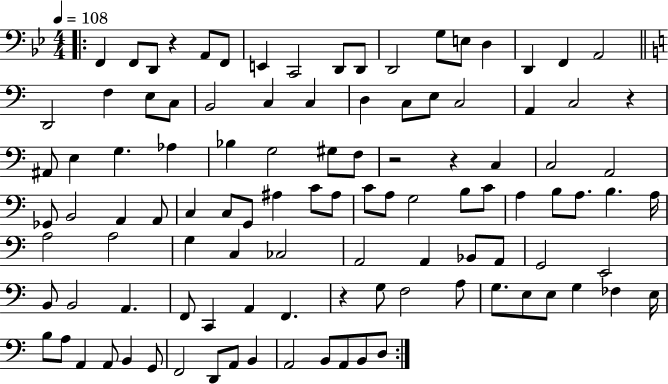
{
  \clef bass
  \numericTimeSignature
  \time 4/4
  \key bes \major
  \tempo 4 = 108
  \repeat volta 2 { \bar ".|:" f,4 f,8 d,8 r4 a,8 f,8 | e,4 c,2 d,8 d,8 | d,2 g8 e8 d4 | d,4 f,4 a,2 | \break \bar "||" \break \key c \major d,2 f4 e8 c8 | b,2 c4 c4 | d4 c8 e8 c2 | a,4 c2 r4 | \break ais,8 e4 g4. aes4 | bes4 g2 gis8 f8 | r2 r4 c4 | c2 a,2 | \break ges,8 b,2 a,4 a,8 | c4 c8 g,8 ais4 c'8 ais8 | c'8 a8 g2 b8 c'8 | a4 b8 a8. b4. a16 | \break a2 a2 | g4 c4 ces2 | a,2 a,4 bes,8 a,8 | g,2 e,2 | \break b,8 b,2 a,4. | f,8 c,4 a,4 f,4. | r4 g8 f2 a8 | g8. e8 e8 g4 fes4 e16 | \break b8 a8 a,4 a,8 b,4 g,8 | f,2 d,8 a,8 b,4 | a,2 b,8 a,8 b,8 d8 | }
}